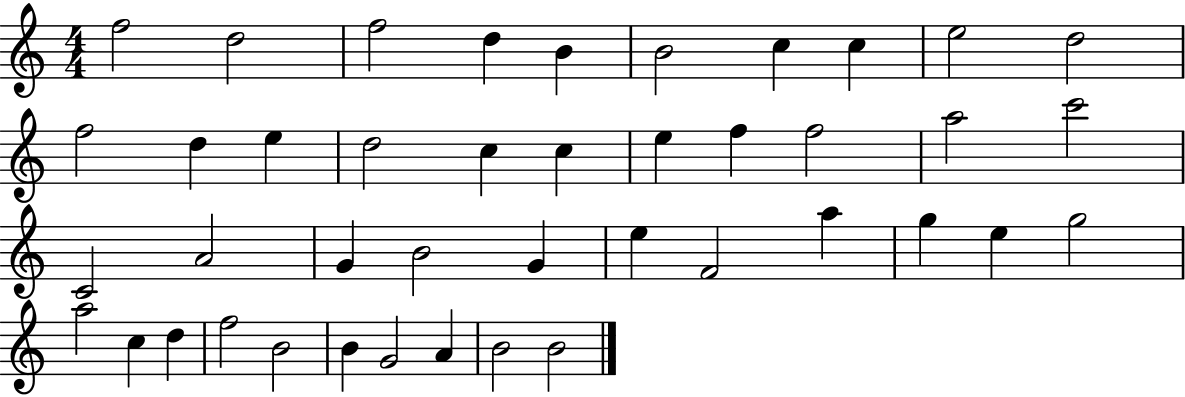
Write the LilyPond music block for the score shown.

{
  \clef treble
  \numericTimeSignature
  \time 4/4
  \key c \major
  f''2 d''2 | f''2 d''4 b'4 | b'2 c''4 c''4 | e''2 d''2 | \break f''2 d''4 e''4 | d''2 c''4 c''4 | e''4 f''4 f''2 | a''2 c'''2 | \break c'2 a'2 | g'4 b'2 g'4 | e''4 f'2 a''4 | g''4 e''4 g''2 | \break a''2 c''4 d''4 | f''2 b'2 | b'4 g'2 a'4 | b'2 b'2 | \break \bar "|."
}